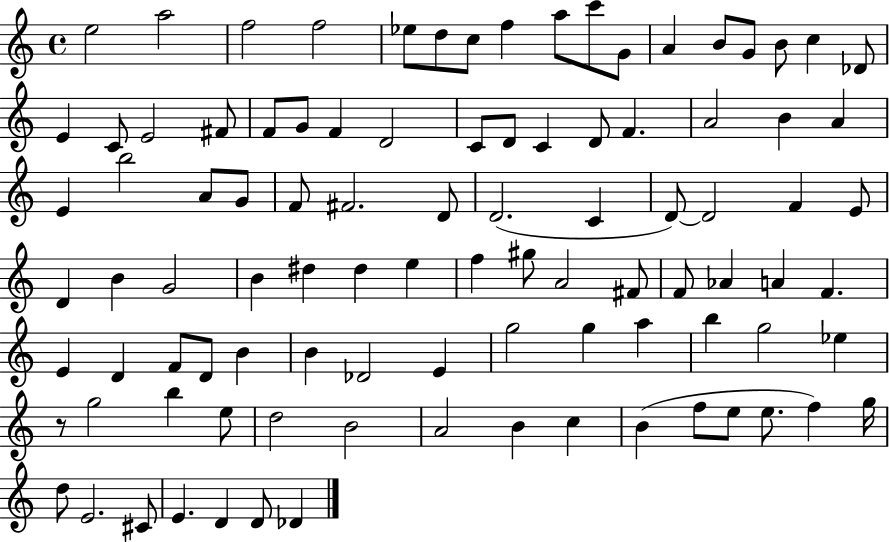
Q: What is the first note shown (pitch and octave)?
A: E5